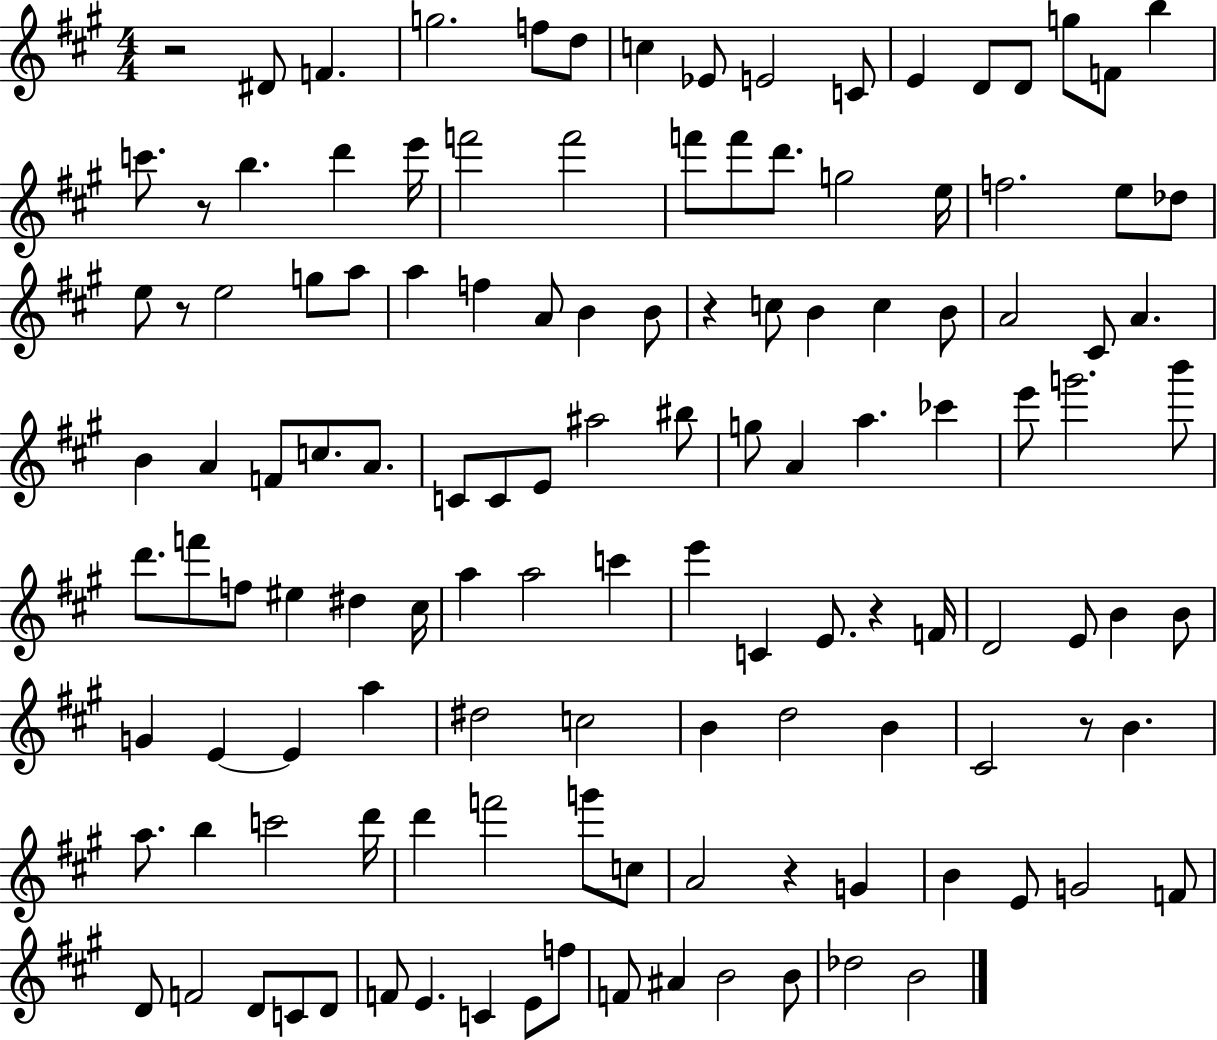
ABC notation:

X:1
T:
M:4/4
L:1/8
K:A
z4 ^D =F3 | =g6 =f d | =c2 _E =E4 =C | E2 D D =g =F b2 |
=c'3/2 z b3 d'2 e'/2 | =f'4 =f'4 | =f' =f' d'3/2 =g4 e/2 | =f6 e _d |
e z e4 =g a | a2 =f2 A B2 B | z2 =c B2 =c2 B | A4 C A3 |
B2 A2 =F =c3/2 A3/2 | =C =C E ^a4 ^b | =g A2 a3 _c'2 | e' =g'6 b' |
d'3/2 =f' =f ^e2 ^d2 c/2 | a2 a4 =c'2 | e'2 =C2 E3/2 z2 =F/2 | D4 E B2 B |
=G2 E2- E2 a2 | ^d4 =c4 | B2 d4 B2 | C4 z B3 |
a3/2 b2 =c'4 d'/2 | d'2 =f'4 =g' =c | A4 z2 =G2 | B2 E =G4 =F |
D =F4 D =C D | =F E3 =C2 E =f | =F ^A2 B4 B | _d4 B4 |]